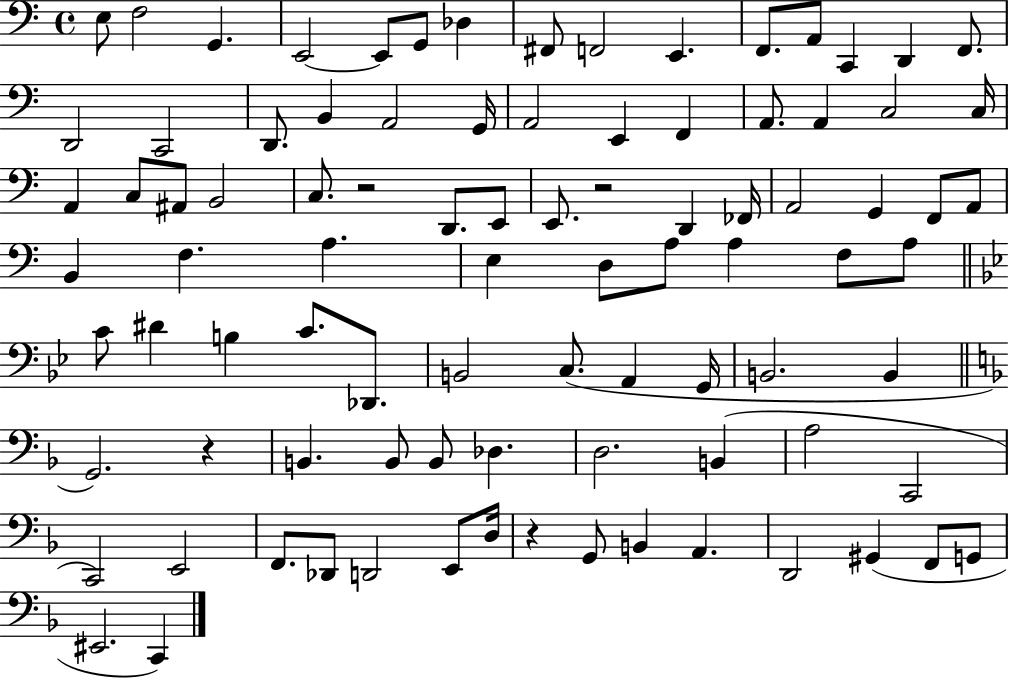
{
  \clef bass
  \time 4/4
  \defaultTimeSignature
  \key c \major
  e8 f2 g,4. | e,2~ e,8 g,8 des4 | fis,8 f,2 e,4. | f,8. a,8 c,4 d,4 f,8. | \break d,2 c,2 | d,8. b,4 a,2 g,16 | a,2 e,4 f,4 | a,8. a,4 c2 c16 | \break a,4 c8 ais,8 b,2 | c8. r2 d,8. e,8 | e,8. r2 d,4 fes,16 | a,2 g,4 f,8 a,8 | \break b,4 f4. a4. | e4 d8 a8 a4 f8 a8 | \bar "||" \break \key bes \major c'8 dis'4 b4 c'8. des,8. | b,2 c8.( a,4 g,16 | b,2. b,4 | \bar "||" \break \key d \minor g,2.) r4 | b,4. b,8 b,8 des4. | d2. b,4( | a2 c,2 | \break c,2) e,2 | f,8. des,8 d,2 e,8 d16 | r4 g,8 b,4 a,4. | d,2 gis,4( f,8 g,8 | \break eis,2. c,4) | \bar "|."
}